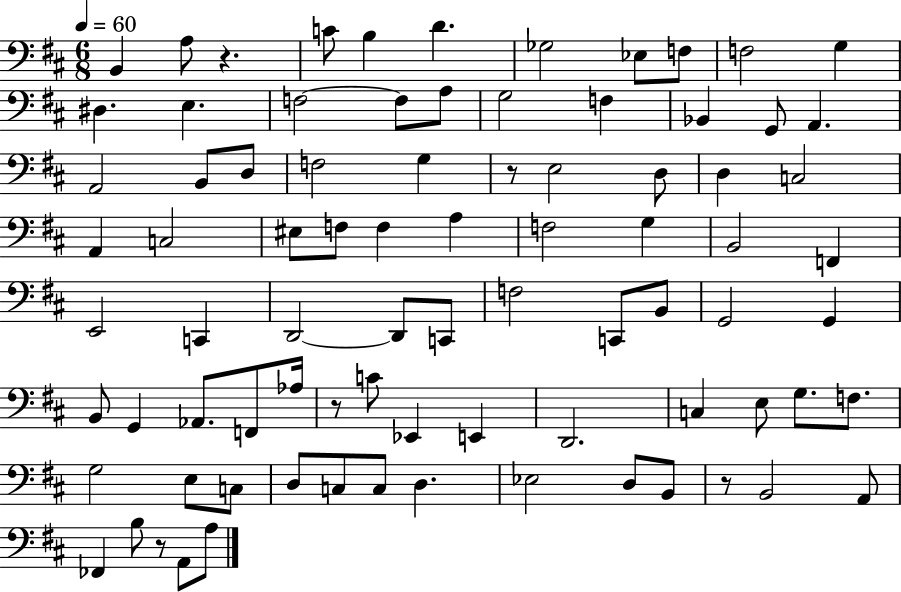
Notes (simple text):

B2/q A3/e R/q. C4/e B3/q D4/q. Gb3/h Eb3/e F3/e F3/h G3/q D#3/q. E3/q. F3/h F3/e A3/e G3/h F3/q Bb2/q G2/e A2/q. A2/h B2/e D3/e F3/h G3/q R/e E3/h D3/e D3/q C3/h A2/q C3/h E#3/e F3/e F3/q A3/q F3/h G3/q B2/h F2/q E2/h C2/q D2/h D2/e C2/e F3/h C2/e B2/e G2/h G2/q B2/e G2/q Ab2/e. F2/e Ab3/s R/e C4/e Eb2/q E2/q D2/h. C3/q E3/e G3/e. F3/e. G3/h E3/e C3/e D3/e C3/e C3/e D3/q. Eb3/h D3/e B2/e R/e B2/h A2/e Fb2/q B3/e R/e A2/e A3/e